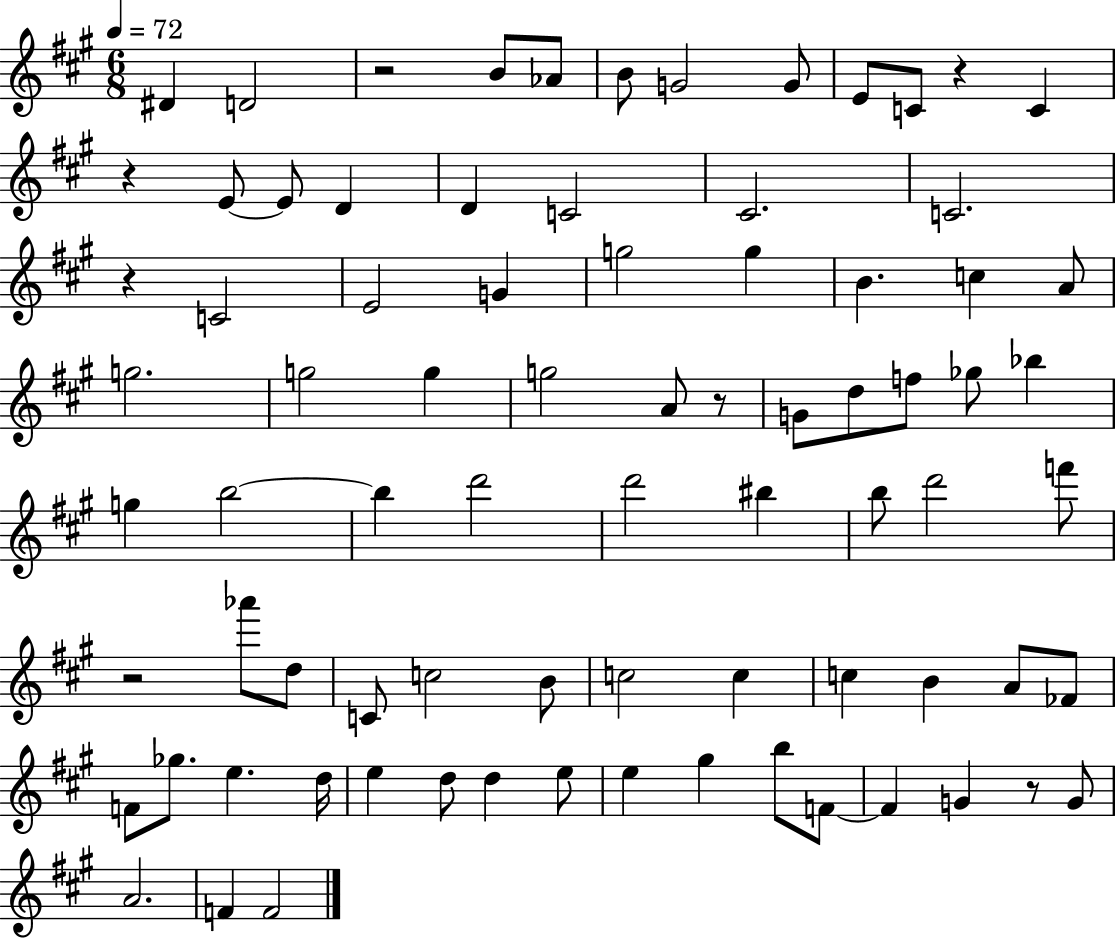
{
  \clef treble
  \numericTimeSignature
  \time 6/8
  \key a \major
  \tempo 4 = 72
  dis'4 d'2 | r2 b'8 aes'8 | b'8 g'2 g'8 | e'8 c'8 r4 c'4 | \break r4 e'8~ e'8 d'4 | d'4 c'2 | cis'2. | c'2. | \break r4 c'2 | e'2 g'4 | g''2 g''4 | b'4. c''4 a'8 | \break g''2. | g''2 g''4 | g''2 a'8 r8 | g'8 d''8 f''8 ges''8 bes''4 | \break g''4 b''2~ | b''4 d'''2 | d'''2 bis''4 | b''8 d'''2 f'''8 | \break r2 aes'''8 d''8 | c'8 c''2 b'8 | c''2 c''4 | c''4 b'4 a'8 fes'8 | \break f'8 ges''8. e''4. d''16 | e''4 d''8 d''4 e''8 | e''4 gis''4 b''8 f'8~ | f'4 g'4 r8 g'8 | \break a'2. | f'4 f'2 | \bar "|."
}